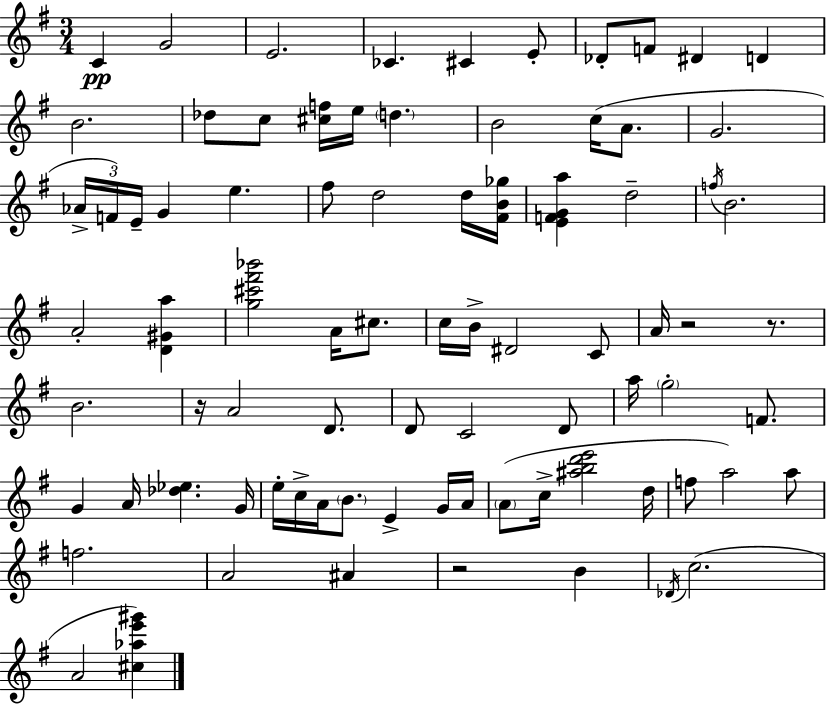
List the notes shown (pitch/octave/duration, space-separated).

C4/q G4/h E4/h. Cb4/q. C#4/q E4/e Db4/e F4/e D#4/q D4/q B4/h. Db5/e C5/e [C#5,F5]/s E5/s D5/q. B4/h C5/s A4/e. G4/h. 3(Ab4/s F4/s E4/s) G4/q E5/q. F#5/e D5/h D5/s [F#4,B4,Gb5]/s [E4,F4,G4,A5]/q D5/h {F5/s} B4/h. A4/h [D4,G#4,A5]/q [G5,C#6,F#6,Bb6]/h A4/s C#5/e. C5/s B4/s D#4/h C4/e A4/s R/h R/e. B4/h. R/s A4/h D4/e. D4/e C4/h D4/e A5/s G5/h F4/e. G4/q A4/s [Db5,Eb5]/q. G4/s E5/s C5/s A4/s B4/e. E4/q G4/s A4/s A4/e C5/s [A#5,B5,D6,E6]/h D5/s F5/e A5/h A5/e F5/h. A4/h A#4/q R/h B4/q {Db4/s} C5/h. A4/h [C#5,Ab5,E6,G#6]/q